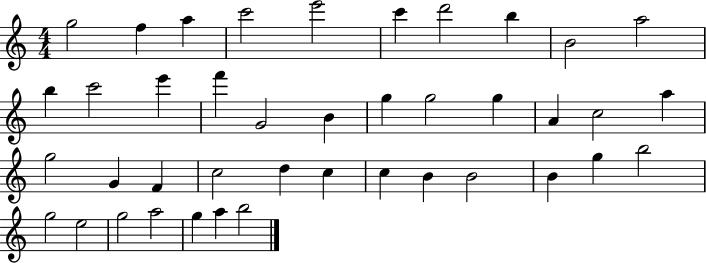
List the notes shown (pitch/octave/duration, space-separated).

G5/h F5/q A5/q C6/h E6/h C6/q D6/h B5/q B4/h A5/h B5/q C6/h E6/q F6/q G4/h B4/q G5/q G5/h G5/q A4/q C5/h A5/q G5/h G4/q F4/q C5/h D5/q C5/q C5/q B4/q B4/h B4/q G5/q B5/h G5/h E5/h G5/h A5/h G5/q A5/q B5/h